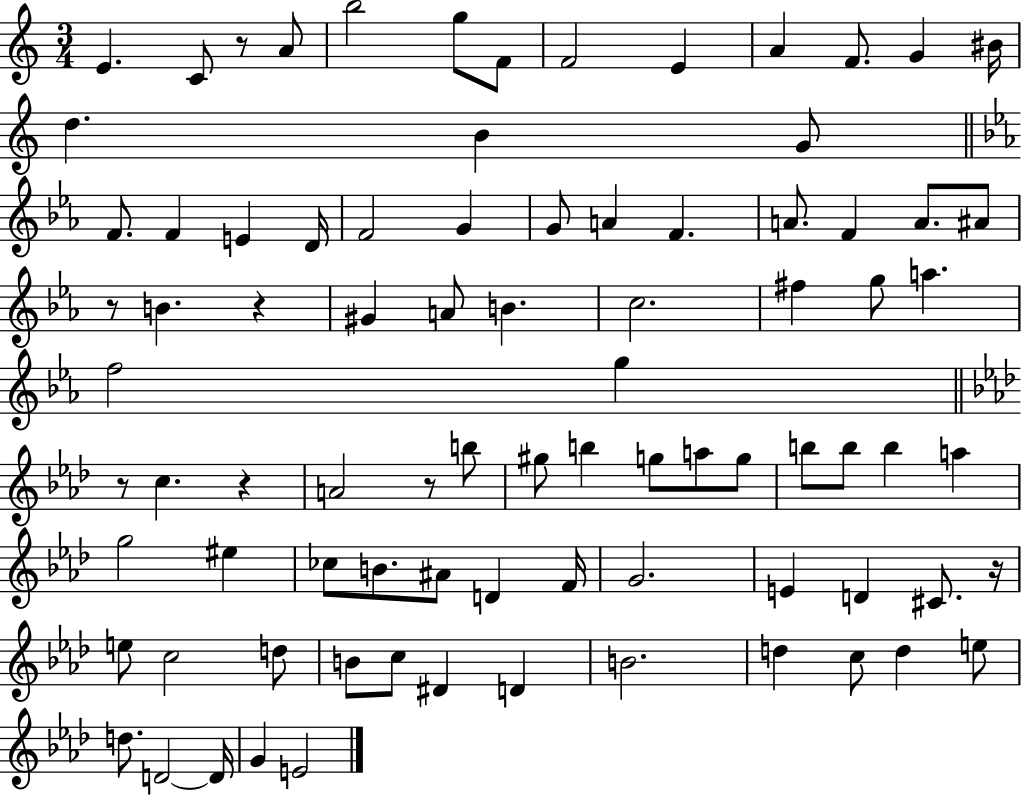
E4/q. C4/e R/e A4/e B5/h G5/e F4/e F4/h E4/q A4/q F4/e. G4/q B#4/s D5/q. B4/q G4/e F4/e. F4/q E4/q D4/s F4/h G4/q G4/e A4/q F4/q. A4/e. F4/q A4/e. A#4/e R/e B4/q. R/q G#4/q A4/e B4/q. C5/h. F#5/q G5/e A5/q. F5/h G5/q R/e C5/q. R/q A4/h R/e B5/e G#5/e B5/q G5/e A5/e G5/e B5/e B5/e B5/q A5/q G5/h E#5/q Cb5/e B4/e. A#4/e D4/q F4/s G4/h. E4/q D4/q C#4/e. R/s E5/e C5/h D5/e B4/e C5/e D#4/q D4/q B4/h. D5/q C5/e D5/q E5/e D5/e. D4/h D4/s G4/q E4/h